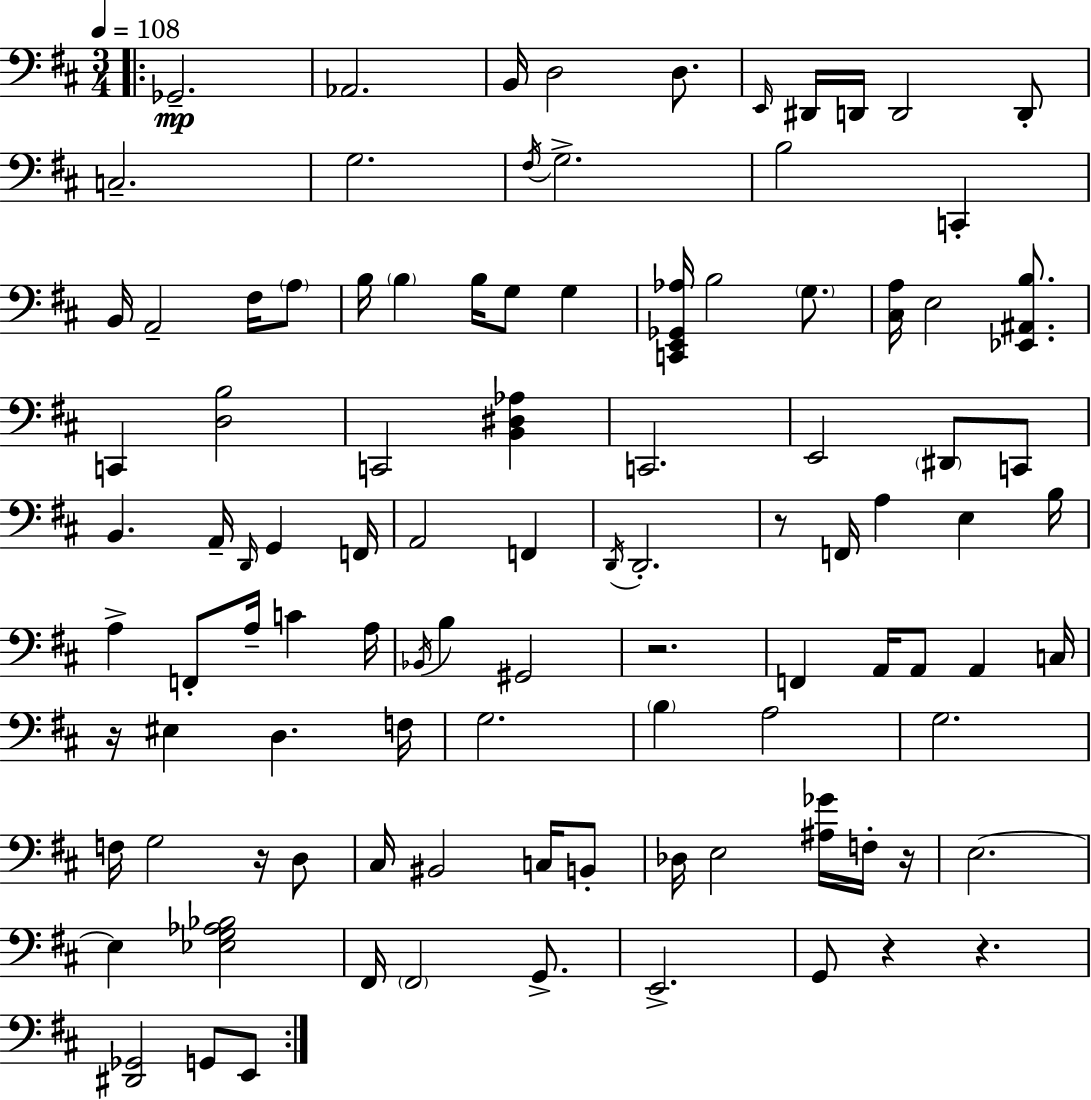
Gb2/h. Ab2/h. B2/s D3/h D3/e. {E2/s} D#2/s D2/s D2/h D2/e C3/h. G3/h. {F#3/s} G3/h. B3/h C2/q B2/s A2/h F#3/s A3/e B3/s B3/q B3/s G3/e G3/q [C2,E2,Gb2,Ab3]/s B3/h G3/e. [C#3,A3]/s E3/h [Eb2,A#2,B3]/e. C2/q [D3,B3]/h C2/h [B2,D#3,Ab3]/q C2/h. E2/h D#2/e C2/e B2/q. A2/s {D2/s} G2/q F2/s A2/h F2/q {D2/s} D2/h. R/e F2/s A3/q E3/q B3/s A3/q F2/e A3/s C4/q A3/s {Bb2/s} B3/q G#2/h R/h. F2/q A2/s A2/e A2/q C3/s R/s E#3/q D3/q. F3/s G3/h. B3/q A3/h G3/h. F3/s G3/h R/s D3/e C#3/s B#2/h C3/s B2/e Db3/s E3/h [A#3,Gb4]/s F3/s R/s E3/h. E3/q [Eb3,G3,Ab3,Bb3]/h F#2/s F#2/h G2/e. E2/h. G2/e R/q R/q. [D#2,Gb2]/h G2/e E2/e